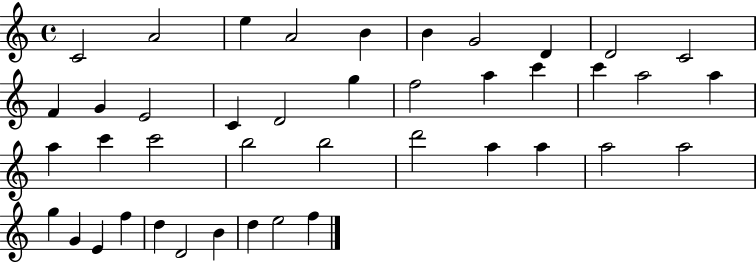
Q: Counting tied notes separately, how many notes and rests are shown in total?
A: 42